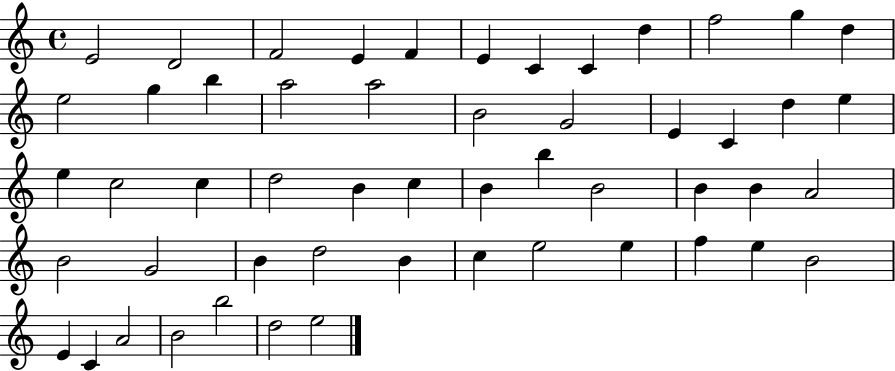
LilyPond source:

{
  \clef treble
  \time 4/4
  \defaultTimeSignature
  \key c \major
  e'2 d'2 | f'2 e'4 f'4 | e'4 c'4 c'4 d''4 | f''2 g''4 d''4 | \break e''2 g''4 b''4 | a''2 a''2 | b'2 g'2 | e'4 c'4 d''4 e''4 | \break e''4 c''2 c''4 | d''2 b'4 c''4 | b'4 b''4 b'2 | b'4 b'4 a'2 | \break b'2 g'2 | b'4 d''2 b'4 | c''4 e''2 e''4 | f''4 e''4 b'2 | \break e'4 c'4 a'2 | b'2 b''2 | d''2 e''2 | \bar "|."
}